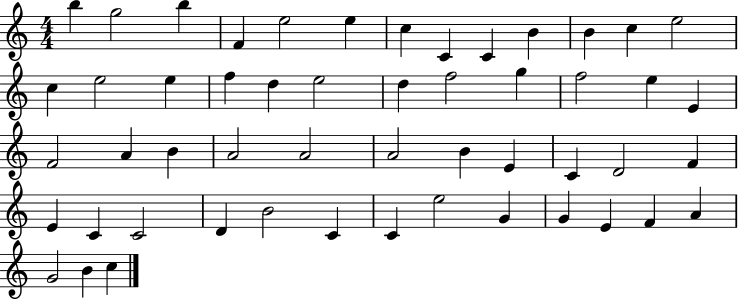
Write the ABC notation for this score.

X:1
T:
M:4/4
L:1/8
K:C
b2 g4 b2 | F2 e4 e2 | c2 C2 C2 B2 | B2 c2 e4 |
c2 e4 e2 | f2 d2 e4 | d2 f4 g2 | f4 e2 E2 |
F4 A2 B2 | A4 A4 | A4 B2 E2 | C2 D4 F2 |
E2 C2 C4 | D2 B4 C2 | C2 e4 G2 | G2 E2 F2 A2 |
G4 B2 c2 |]